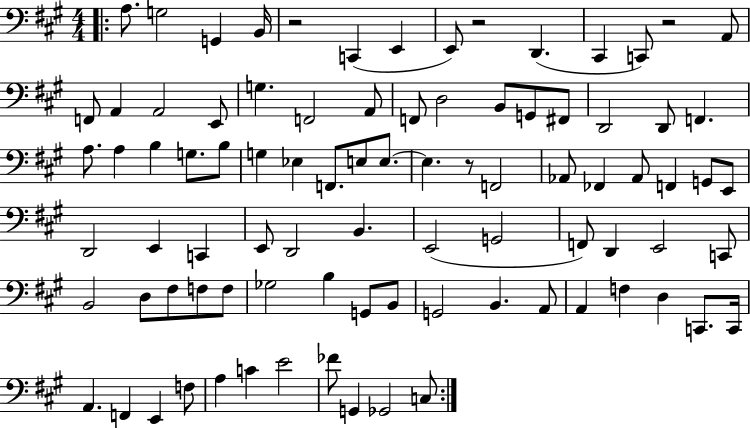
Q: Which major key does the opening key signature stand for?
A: A major